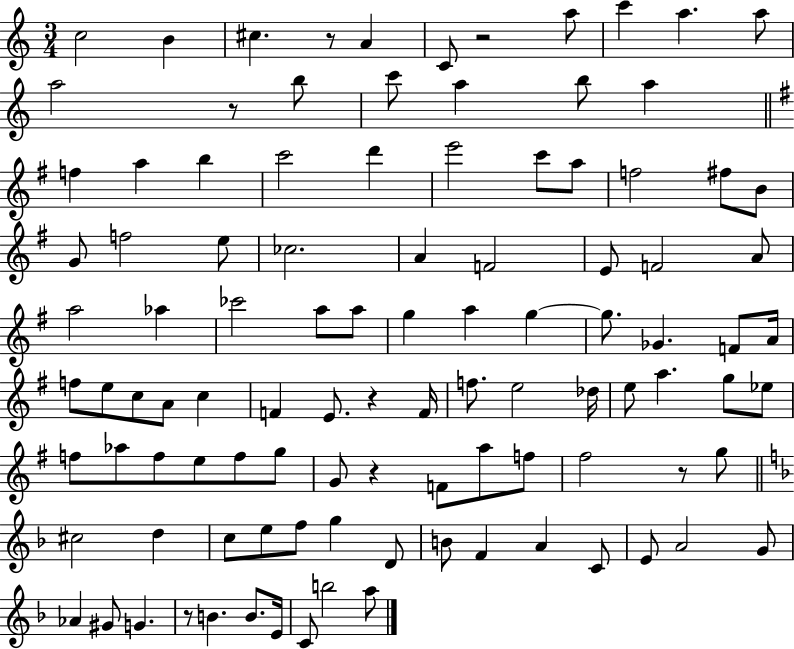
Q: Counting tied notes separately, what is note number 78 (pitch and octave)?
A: E5